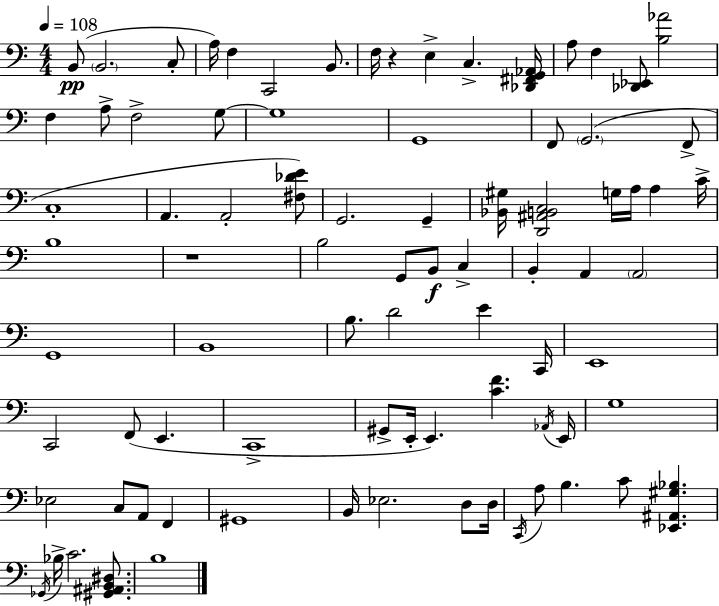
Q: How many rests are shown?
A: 2